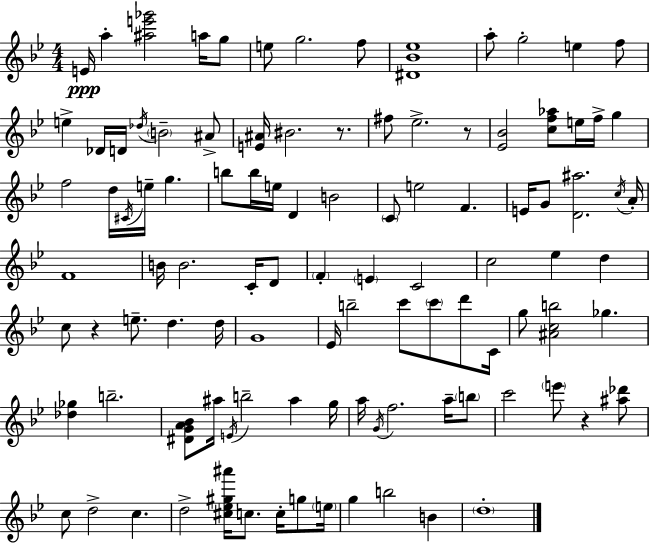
{
  \clef treble
  \numericTimeSignature
  \time 4/4
  \key g \minor
  e'16\ppp a''4-. <ais'' e''' ges'''>2 a''16 g''8 | e''8 g''2. f''8 | <dis' bes' ees''>1 | a''8-. g''2-. e''4 f''8 | \break e''4-> des'16 d'16 \acciaccatura { des''16 } \parenthesize b'2-- ais'8-> | <e' ais'>16 bis'2. r8. | fis''8 ees''2.-> r8 | <ees' bes'>2 <c'' f'' aes''>8 e''16 f''16-> g''4 | \break f''2 d''16 \acciaccatura { cis'16 } e''16-- g''4. | b''8 b''16 e''16 d'4 b'2 | \parenthesize c'8 e''2 f'4. | e'16 g'8 <d' ais''>2. \acciaccatura { c''16 } a'16-. | \break f'1 | b'16 b'2. c'16-. d'8 | \parenthesize f'4-. \parenthesize e'4 c'2 | c''2 ees''4 d''4 | \break c''8 r4 e''8.-- d''4. d''16 | g'1 | ees'16 b''2-- c'''8 \parenthesize c'''8 d'''8 c'16 | g''8 <ais' c'' b''>2 ges''4. | \break <des'' ges''>4 b''2.-- | <dis' g' a' bes'>8 ais''16 \acciaccatura { e'16 } b''2-- ais''4 g''16 | a''16 \acciaccatura { g'16 } f''2. a''16-- \parenthesize b''8 | c'''2 \parenthesize e'''8 r4 <ais'' des'''>8 | \break c''8 d''2-> c''4. | d''2-> <cis'' ees'' gis'' ais'''>16 c''8. c''16-. g''8 \parenthesize e''16 | g''4 b''2 b'4 | \parenthesize d''1-. | \break \bar "|."
}